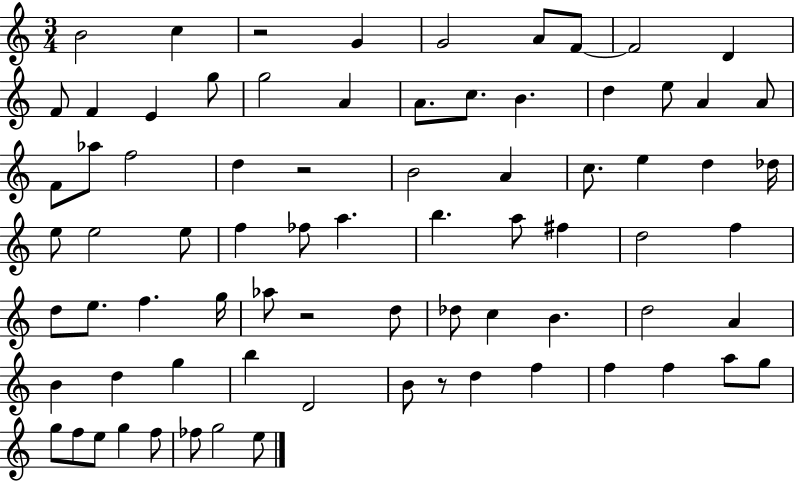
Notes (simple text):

B4/h C5/q R/h G4/q G4/h A4/e F4/e F4/h D4/q F4/e F4/q E4/q G5/e G5/h A4/q A4/e. C5/e. B4/q. D5/q E5/e A4/q A4/e F4/e Ab5/e F5/h D5/q R/h B4/h A4/q C5/e. E5/q D5/q Db5/s E5/e E5/h E5/e F5/q Fb5/e A5/q. B5/q. A5/e F#5/q D5/h F5/q D5/e E5/e. F5/q. G5/s Ab5/e R/h D5/e Db5/e C5/q B4/q. D5/h A4/q B4/q D5/q G5/q B5/q D4/h B4/e R/e D5/q F5/q F5/q F5/q A5/e G5/e G5/e F5/e E5/e G5/q F5/e Fb5/e G5/h E5/e